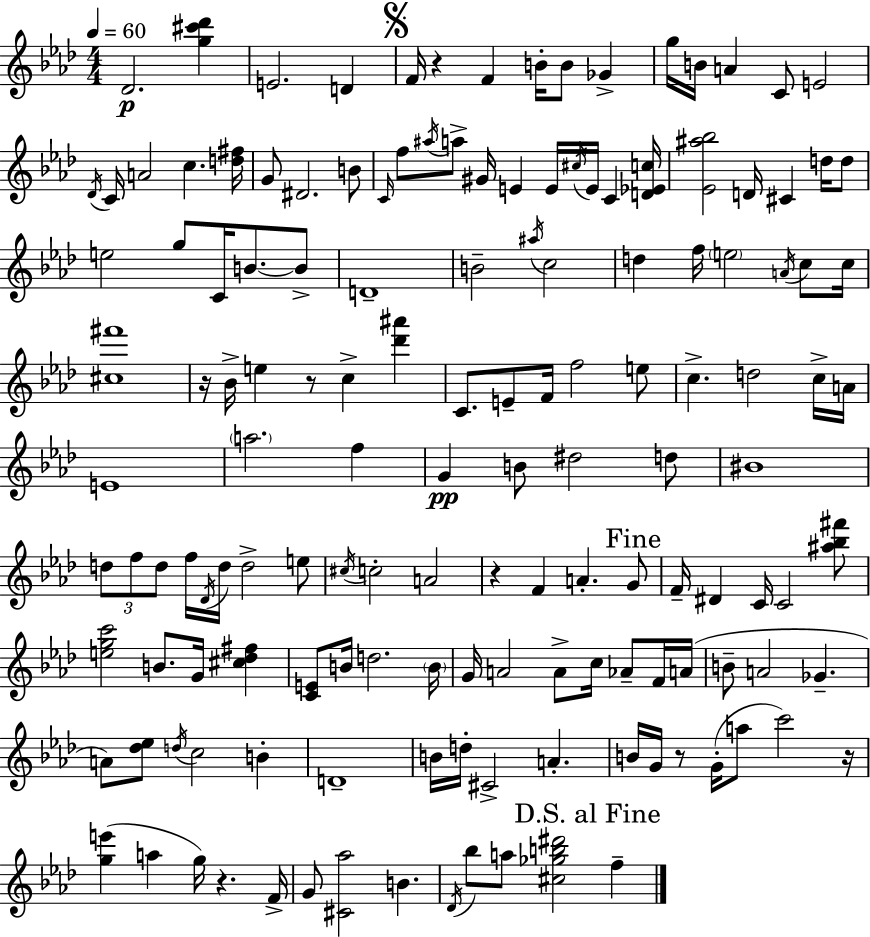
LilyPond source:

{
  \clef treble
  \numericTimeSignature
  \time 4/4
  \key aes \major
  \tempo 4 = 60
  des'2.\p <g'' cis''' des'''>4 | e'2. d'4 | \mark \markup { \musicglyph "scripts.segno" } f'16 r4 f'4 b'16-. b'8 ges'4-> | g''16 b'16 a'4 c'8 e'2 | \break \acciaccatura { des'16 } c'16 a'2 c''4. <d'' fis''>16 | g'8 dis'2. b'8 | \grace { c'16 } f''8 \acciaccatura { ais''16 } a''8-> gis'16 e'4 e'16 \acciaccatura { cis''16 } e'16 c'4 <d' ees' c''>16 | <ees' ais'' bes''>2 d'16 cis'4 d''16 d''8 | \break e''2 g''8 c'16 b'8.~ b'8-> | d'1-- | b'2-- \acciaccatura { ais''16 } c''2 | d''4 f''16 \parenthesize e''2 \acciaccatura { a'16 } c''8 c''16 | \break <cis'' fis'''>1 | r16 bes'16-> e''4 r8 c''4-> <des''' ais'''>4 | c'8. e'8-- f'16 f''2 e''8 | c''4.-> d''2 c''16-> a'16 | \break e'1 | \parenthesize a''2. f''4 | g'4\pp b'8 dis''2 d''8 | bis'1 | \break \tuplet 3/2 { d''8 f''8 d''8 } f''16 \acciaccatura { des'16 } d''16 d''2-> e''8 | \acciaccatura { cis''16 } c''2-. a'2 | r4 f'4 a'4.-. g'8 | \once \override Score.RehearsalMark.break-visibility = #begin-of-line-invisible \once \override Score.RehearsalMark.self-alignment-X = #RIGHT \mark "Fine" f'16-- dis'4 c'16 c'2 <ais'' bes'' fis'''>8 | \break <e'' g'' c'''>2 b'8. g'16 <cis'' des'' fis''>4 | <c' e'>8 b'16 d''2. \parenthesize b'16 | g'16 a'2 a'8-> c''16 aes'8-- f'16 a'16( | b'8-- a'2 ges'4.-- | \break a'8) <des'' ees''>8 \acciaccatura { d''16 } c''2 b'4-. | d'1-- | b'16 d''16-. cis'2-> a'4.-. | b'16 g'16 r8 g'16-.( a''8 c'''2) r16 | \break <g'' e'''>4( a''4 g''16) r4. f'16-> | g'8 <cis' aes''>2 b'4. | \acciaccatura { des'16 } bes''8 a''8 <cis'' ges'' b'' dis'''>2 f''4-- | \once \override Score.RehearsalMark.break-visibility = #begin-of-line-invisible \once \override Score.RehearsalMark.self-alignment-X = #RIGHT \mark "D.S. al Fine" \bar "|."
}